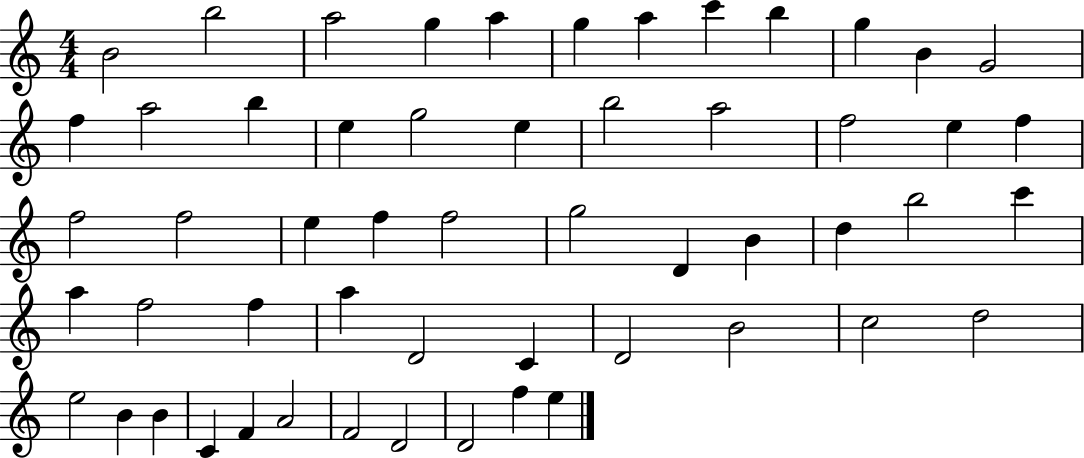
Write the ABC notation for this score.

X:1
T:
M:4/4
L:1/8
K:C
B4 b4 | a4 g2 a2 | g2 a2 c'2 b2 | g2 B2 G4 |
f2 a4 b2 | e2 g4 e2 | b4 a4 | f4 e2 f2 |
f4 f4 | e2 f2 f4 | g4 D2 B2 | d2 b4 c'2 |
a2 f4 f2 | a2 D4 C2 | D4 B4 | c4 d4 |
e4 B2 B2 | C2 F2 A4 | F4 D4 | D4 f2 e2 |]